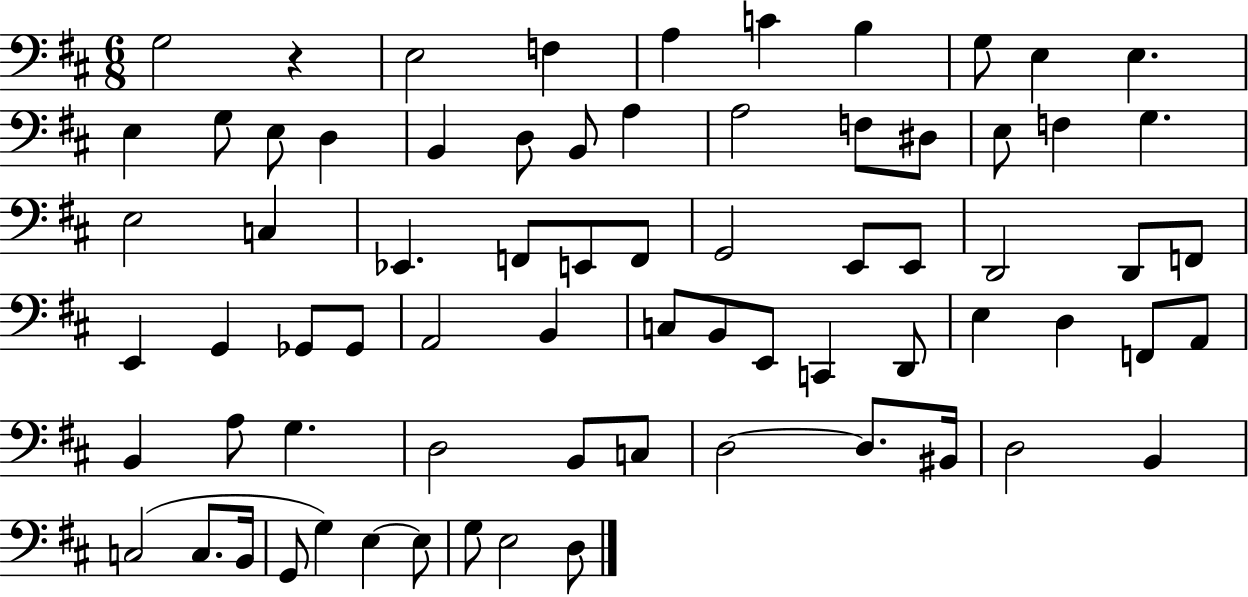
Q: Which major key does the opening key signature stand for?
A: D major